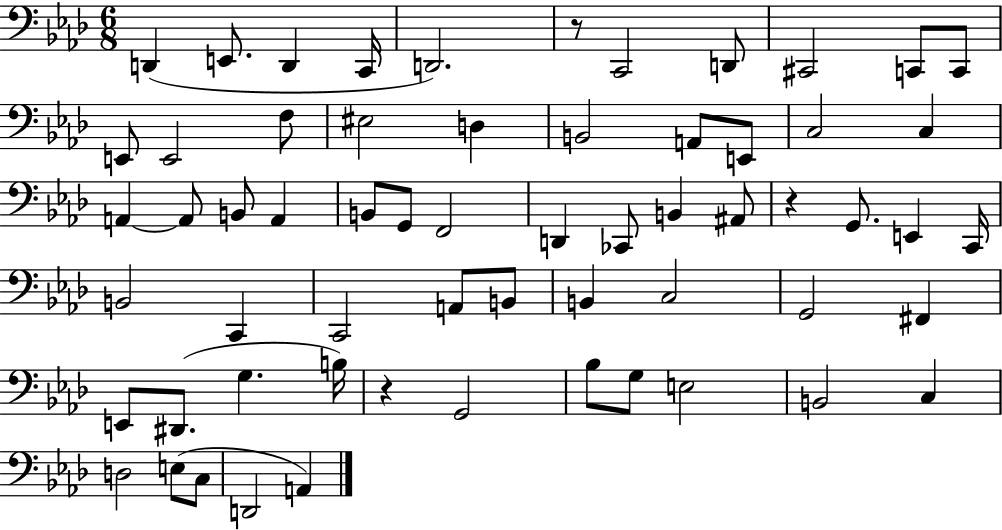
{
  \clef bass
  \numericTimeSignature
  \time 6/8
  \key aes \major
  d,4( e,8. d,4 c,16 | d,2.) | r8 c,2 d,8 | cis,2 c,8 c,8 | \break e,8 e,2 f8 | eis2 d4 | b,2 a,8 e,8 | c2 c4 | \break a,4~ a,8 b,8 a,4 | b,8 g,8 f,2 | d,4 ces,8 b,4 ais,8 | r4 g,8. e,4 c,16 | \break b,2 c,4 | c,2 a,8 b,8 | b,4 c2 | g,2 fis,4 | \break e,8 dis,8.( g4. b16) | r4 g,2 | bes8 g8 e2 | b,2 c4 | \break d2 e8( c8 | d,2 a,4) | \bar "|."
}